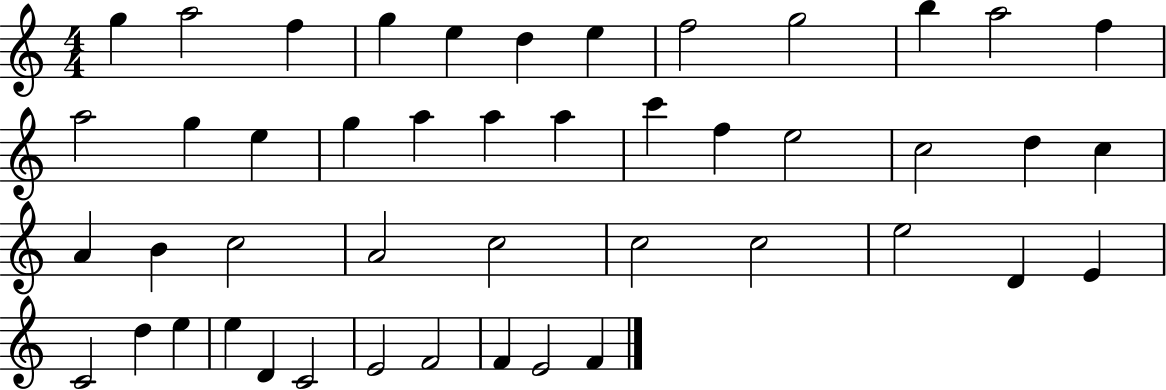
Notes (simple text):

G5/q A5/h F5/q G5/q E5/q D5/q E5/q F5/h G5/h B5/q A5/h F5/q A5/h G5/q E5/q G5/q A5/q A5/q A5/q C6/q F5/q E5/h C5/h D5/q C5/q A4/q B4/q C5/h A4/h C5/h C5/h C5/h E5/h D4/q E4/q C4/h D5/q E5/q E5/q D4/q C4/h E4/h F4/h F4/q E4/h F4/q